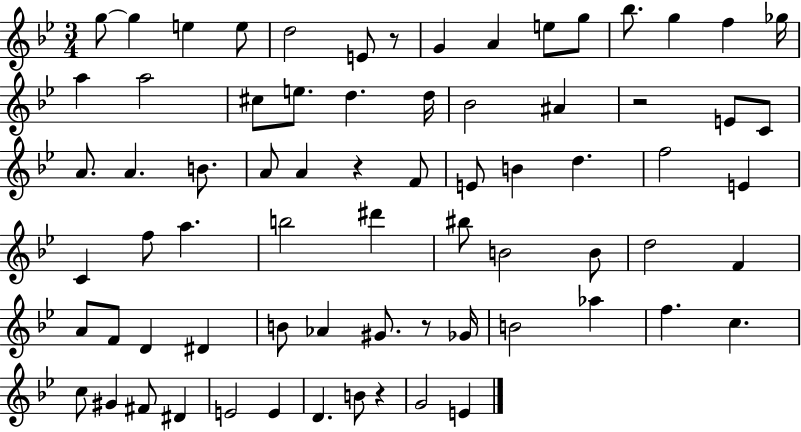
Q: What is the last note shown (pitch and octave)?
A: E4